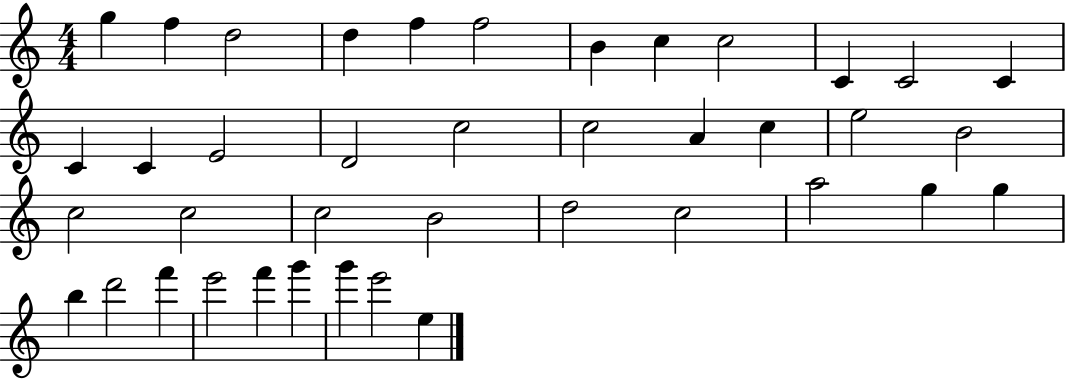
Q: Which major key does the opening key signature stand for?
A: C major